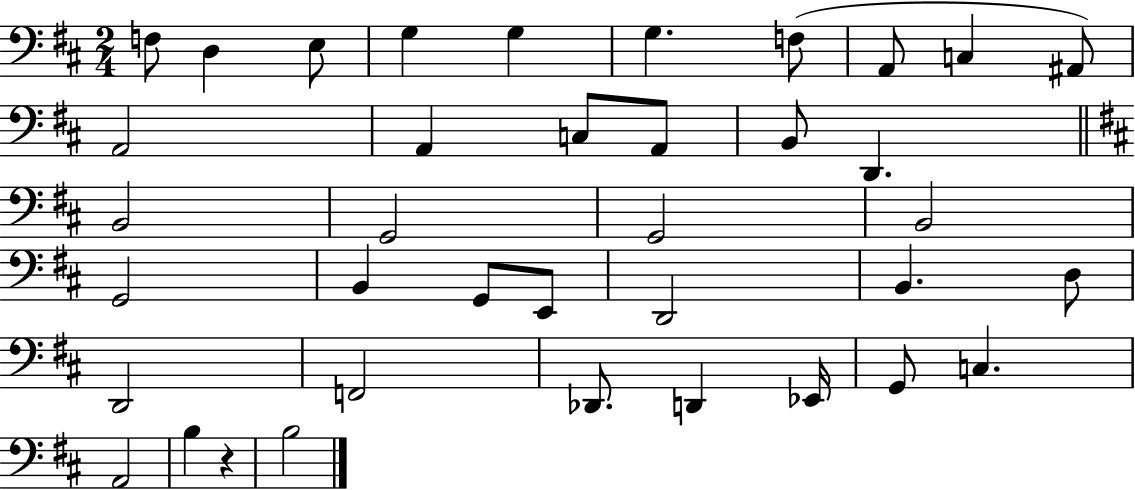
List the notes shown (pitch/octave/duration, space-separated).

F3/e D3/q E3/e G3/q G3/q G3/q. F3/e A2/e C3/q A#2/e A2/h A2/q C3/e A2/e B2/e D2/q. B2/h G2/h G2/h B2/h G2/h B2/q G2/e E2/e D2/h B2/q. D3/e D2/h F2/h Db2/e. D2/q Eb2/s G2/e C3/q. A2/h B3/q R/q B3/h